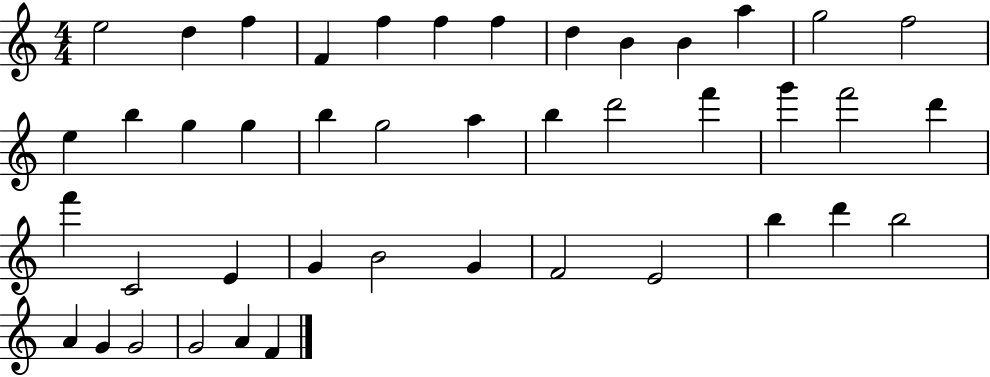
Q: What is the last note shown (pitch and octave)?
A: F4